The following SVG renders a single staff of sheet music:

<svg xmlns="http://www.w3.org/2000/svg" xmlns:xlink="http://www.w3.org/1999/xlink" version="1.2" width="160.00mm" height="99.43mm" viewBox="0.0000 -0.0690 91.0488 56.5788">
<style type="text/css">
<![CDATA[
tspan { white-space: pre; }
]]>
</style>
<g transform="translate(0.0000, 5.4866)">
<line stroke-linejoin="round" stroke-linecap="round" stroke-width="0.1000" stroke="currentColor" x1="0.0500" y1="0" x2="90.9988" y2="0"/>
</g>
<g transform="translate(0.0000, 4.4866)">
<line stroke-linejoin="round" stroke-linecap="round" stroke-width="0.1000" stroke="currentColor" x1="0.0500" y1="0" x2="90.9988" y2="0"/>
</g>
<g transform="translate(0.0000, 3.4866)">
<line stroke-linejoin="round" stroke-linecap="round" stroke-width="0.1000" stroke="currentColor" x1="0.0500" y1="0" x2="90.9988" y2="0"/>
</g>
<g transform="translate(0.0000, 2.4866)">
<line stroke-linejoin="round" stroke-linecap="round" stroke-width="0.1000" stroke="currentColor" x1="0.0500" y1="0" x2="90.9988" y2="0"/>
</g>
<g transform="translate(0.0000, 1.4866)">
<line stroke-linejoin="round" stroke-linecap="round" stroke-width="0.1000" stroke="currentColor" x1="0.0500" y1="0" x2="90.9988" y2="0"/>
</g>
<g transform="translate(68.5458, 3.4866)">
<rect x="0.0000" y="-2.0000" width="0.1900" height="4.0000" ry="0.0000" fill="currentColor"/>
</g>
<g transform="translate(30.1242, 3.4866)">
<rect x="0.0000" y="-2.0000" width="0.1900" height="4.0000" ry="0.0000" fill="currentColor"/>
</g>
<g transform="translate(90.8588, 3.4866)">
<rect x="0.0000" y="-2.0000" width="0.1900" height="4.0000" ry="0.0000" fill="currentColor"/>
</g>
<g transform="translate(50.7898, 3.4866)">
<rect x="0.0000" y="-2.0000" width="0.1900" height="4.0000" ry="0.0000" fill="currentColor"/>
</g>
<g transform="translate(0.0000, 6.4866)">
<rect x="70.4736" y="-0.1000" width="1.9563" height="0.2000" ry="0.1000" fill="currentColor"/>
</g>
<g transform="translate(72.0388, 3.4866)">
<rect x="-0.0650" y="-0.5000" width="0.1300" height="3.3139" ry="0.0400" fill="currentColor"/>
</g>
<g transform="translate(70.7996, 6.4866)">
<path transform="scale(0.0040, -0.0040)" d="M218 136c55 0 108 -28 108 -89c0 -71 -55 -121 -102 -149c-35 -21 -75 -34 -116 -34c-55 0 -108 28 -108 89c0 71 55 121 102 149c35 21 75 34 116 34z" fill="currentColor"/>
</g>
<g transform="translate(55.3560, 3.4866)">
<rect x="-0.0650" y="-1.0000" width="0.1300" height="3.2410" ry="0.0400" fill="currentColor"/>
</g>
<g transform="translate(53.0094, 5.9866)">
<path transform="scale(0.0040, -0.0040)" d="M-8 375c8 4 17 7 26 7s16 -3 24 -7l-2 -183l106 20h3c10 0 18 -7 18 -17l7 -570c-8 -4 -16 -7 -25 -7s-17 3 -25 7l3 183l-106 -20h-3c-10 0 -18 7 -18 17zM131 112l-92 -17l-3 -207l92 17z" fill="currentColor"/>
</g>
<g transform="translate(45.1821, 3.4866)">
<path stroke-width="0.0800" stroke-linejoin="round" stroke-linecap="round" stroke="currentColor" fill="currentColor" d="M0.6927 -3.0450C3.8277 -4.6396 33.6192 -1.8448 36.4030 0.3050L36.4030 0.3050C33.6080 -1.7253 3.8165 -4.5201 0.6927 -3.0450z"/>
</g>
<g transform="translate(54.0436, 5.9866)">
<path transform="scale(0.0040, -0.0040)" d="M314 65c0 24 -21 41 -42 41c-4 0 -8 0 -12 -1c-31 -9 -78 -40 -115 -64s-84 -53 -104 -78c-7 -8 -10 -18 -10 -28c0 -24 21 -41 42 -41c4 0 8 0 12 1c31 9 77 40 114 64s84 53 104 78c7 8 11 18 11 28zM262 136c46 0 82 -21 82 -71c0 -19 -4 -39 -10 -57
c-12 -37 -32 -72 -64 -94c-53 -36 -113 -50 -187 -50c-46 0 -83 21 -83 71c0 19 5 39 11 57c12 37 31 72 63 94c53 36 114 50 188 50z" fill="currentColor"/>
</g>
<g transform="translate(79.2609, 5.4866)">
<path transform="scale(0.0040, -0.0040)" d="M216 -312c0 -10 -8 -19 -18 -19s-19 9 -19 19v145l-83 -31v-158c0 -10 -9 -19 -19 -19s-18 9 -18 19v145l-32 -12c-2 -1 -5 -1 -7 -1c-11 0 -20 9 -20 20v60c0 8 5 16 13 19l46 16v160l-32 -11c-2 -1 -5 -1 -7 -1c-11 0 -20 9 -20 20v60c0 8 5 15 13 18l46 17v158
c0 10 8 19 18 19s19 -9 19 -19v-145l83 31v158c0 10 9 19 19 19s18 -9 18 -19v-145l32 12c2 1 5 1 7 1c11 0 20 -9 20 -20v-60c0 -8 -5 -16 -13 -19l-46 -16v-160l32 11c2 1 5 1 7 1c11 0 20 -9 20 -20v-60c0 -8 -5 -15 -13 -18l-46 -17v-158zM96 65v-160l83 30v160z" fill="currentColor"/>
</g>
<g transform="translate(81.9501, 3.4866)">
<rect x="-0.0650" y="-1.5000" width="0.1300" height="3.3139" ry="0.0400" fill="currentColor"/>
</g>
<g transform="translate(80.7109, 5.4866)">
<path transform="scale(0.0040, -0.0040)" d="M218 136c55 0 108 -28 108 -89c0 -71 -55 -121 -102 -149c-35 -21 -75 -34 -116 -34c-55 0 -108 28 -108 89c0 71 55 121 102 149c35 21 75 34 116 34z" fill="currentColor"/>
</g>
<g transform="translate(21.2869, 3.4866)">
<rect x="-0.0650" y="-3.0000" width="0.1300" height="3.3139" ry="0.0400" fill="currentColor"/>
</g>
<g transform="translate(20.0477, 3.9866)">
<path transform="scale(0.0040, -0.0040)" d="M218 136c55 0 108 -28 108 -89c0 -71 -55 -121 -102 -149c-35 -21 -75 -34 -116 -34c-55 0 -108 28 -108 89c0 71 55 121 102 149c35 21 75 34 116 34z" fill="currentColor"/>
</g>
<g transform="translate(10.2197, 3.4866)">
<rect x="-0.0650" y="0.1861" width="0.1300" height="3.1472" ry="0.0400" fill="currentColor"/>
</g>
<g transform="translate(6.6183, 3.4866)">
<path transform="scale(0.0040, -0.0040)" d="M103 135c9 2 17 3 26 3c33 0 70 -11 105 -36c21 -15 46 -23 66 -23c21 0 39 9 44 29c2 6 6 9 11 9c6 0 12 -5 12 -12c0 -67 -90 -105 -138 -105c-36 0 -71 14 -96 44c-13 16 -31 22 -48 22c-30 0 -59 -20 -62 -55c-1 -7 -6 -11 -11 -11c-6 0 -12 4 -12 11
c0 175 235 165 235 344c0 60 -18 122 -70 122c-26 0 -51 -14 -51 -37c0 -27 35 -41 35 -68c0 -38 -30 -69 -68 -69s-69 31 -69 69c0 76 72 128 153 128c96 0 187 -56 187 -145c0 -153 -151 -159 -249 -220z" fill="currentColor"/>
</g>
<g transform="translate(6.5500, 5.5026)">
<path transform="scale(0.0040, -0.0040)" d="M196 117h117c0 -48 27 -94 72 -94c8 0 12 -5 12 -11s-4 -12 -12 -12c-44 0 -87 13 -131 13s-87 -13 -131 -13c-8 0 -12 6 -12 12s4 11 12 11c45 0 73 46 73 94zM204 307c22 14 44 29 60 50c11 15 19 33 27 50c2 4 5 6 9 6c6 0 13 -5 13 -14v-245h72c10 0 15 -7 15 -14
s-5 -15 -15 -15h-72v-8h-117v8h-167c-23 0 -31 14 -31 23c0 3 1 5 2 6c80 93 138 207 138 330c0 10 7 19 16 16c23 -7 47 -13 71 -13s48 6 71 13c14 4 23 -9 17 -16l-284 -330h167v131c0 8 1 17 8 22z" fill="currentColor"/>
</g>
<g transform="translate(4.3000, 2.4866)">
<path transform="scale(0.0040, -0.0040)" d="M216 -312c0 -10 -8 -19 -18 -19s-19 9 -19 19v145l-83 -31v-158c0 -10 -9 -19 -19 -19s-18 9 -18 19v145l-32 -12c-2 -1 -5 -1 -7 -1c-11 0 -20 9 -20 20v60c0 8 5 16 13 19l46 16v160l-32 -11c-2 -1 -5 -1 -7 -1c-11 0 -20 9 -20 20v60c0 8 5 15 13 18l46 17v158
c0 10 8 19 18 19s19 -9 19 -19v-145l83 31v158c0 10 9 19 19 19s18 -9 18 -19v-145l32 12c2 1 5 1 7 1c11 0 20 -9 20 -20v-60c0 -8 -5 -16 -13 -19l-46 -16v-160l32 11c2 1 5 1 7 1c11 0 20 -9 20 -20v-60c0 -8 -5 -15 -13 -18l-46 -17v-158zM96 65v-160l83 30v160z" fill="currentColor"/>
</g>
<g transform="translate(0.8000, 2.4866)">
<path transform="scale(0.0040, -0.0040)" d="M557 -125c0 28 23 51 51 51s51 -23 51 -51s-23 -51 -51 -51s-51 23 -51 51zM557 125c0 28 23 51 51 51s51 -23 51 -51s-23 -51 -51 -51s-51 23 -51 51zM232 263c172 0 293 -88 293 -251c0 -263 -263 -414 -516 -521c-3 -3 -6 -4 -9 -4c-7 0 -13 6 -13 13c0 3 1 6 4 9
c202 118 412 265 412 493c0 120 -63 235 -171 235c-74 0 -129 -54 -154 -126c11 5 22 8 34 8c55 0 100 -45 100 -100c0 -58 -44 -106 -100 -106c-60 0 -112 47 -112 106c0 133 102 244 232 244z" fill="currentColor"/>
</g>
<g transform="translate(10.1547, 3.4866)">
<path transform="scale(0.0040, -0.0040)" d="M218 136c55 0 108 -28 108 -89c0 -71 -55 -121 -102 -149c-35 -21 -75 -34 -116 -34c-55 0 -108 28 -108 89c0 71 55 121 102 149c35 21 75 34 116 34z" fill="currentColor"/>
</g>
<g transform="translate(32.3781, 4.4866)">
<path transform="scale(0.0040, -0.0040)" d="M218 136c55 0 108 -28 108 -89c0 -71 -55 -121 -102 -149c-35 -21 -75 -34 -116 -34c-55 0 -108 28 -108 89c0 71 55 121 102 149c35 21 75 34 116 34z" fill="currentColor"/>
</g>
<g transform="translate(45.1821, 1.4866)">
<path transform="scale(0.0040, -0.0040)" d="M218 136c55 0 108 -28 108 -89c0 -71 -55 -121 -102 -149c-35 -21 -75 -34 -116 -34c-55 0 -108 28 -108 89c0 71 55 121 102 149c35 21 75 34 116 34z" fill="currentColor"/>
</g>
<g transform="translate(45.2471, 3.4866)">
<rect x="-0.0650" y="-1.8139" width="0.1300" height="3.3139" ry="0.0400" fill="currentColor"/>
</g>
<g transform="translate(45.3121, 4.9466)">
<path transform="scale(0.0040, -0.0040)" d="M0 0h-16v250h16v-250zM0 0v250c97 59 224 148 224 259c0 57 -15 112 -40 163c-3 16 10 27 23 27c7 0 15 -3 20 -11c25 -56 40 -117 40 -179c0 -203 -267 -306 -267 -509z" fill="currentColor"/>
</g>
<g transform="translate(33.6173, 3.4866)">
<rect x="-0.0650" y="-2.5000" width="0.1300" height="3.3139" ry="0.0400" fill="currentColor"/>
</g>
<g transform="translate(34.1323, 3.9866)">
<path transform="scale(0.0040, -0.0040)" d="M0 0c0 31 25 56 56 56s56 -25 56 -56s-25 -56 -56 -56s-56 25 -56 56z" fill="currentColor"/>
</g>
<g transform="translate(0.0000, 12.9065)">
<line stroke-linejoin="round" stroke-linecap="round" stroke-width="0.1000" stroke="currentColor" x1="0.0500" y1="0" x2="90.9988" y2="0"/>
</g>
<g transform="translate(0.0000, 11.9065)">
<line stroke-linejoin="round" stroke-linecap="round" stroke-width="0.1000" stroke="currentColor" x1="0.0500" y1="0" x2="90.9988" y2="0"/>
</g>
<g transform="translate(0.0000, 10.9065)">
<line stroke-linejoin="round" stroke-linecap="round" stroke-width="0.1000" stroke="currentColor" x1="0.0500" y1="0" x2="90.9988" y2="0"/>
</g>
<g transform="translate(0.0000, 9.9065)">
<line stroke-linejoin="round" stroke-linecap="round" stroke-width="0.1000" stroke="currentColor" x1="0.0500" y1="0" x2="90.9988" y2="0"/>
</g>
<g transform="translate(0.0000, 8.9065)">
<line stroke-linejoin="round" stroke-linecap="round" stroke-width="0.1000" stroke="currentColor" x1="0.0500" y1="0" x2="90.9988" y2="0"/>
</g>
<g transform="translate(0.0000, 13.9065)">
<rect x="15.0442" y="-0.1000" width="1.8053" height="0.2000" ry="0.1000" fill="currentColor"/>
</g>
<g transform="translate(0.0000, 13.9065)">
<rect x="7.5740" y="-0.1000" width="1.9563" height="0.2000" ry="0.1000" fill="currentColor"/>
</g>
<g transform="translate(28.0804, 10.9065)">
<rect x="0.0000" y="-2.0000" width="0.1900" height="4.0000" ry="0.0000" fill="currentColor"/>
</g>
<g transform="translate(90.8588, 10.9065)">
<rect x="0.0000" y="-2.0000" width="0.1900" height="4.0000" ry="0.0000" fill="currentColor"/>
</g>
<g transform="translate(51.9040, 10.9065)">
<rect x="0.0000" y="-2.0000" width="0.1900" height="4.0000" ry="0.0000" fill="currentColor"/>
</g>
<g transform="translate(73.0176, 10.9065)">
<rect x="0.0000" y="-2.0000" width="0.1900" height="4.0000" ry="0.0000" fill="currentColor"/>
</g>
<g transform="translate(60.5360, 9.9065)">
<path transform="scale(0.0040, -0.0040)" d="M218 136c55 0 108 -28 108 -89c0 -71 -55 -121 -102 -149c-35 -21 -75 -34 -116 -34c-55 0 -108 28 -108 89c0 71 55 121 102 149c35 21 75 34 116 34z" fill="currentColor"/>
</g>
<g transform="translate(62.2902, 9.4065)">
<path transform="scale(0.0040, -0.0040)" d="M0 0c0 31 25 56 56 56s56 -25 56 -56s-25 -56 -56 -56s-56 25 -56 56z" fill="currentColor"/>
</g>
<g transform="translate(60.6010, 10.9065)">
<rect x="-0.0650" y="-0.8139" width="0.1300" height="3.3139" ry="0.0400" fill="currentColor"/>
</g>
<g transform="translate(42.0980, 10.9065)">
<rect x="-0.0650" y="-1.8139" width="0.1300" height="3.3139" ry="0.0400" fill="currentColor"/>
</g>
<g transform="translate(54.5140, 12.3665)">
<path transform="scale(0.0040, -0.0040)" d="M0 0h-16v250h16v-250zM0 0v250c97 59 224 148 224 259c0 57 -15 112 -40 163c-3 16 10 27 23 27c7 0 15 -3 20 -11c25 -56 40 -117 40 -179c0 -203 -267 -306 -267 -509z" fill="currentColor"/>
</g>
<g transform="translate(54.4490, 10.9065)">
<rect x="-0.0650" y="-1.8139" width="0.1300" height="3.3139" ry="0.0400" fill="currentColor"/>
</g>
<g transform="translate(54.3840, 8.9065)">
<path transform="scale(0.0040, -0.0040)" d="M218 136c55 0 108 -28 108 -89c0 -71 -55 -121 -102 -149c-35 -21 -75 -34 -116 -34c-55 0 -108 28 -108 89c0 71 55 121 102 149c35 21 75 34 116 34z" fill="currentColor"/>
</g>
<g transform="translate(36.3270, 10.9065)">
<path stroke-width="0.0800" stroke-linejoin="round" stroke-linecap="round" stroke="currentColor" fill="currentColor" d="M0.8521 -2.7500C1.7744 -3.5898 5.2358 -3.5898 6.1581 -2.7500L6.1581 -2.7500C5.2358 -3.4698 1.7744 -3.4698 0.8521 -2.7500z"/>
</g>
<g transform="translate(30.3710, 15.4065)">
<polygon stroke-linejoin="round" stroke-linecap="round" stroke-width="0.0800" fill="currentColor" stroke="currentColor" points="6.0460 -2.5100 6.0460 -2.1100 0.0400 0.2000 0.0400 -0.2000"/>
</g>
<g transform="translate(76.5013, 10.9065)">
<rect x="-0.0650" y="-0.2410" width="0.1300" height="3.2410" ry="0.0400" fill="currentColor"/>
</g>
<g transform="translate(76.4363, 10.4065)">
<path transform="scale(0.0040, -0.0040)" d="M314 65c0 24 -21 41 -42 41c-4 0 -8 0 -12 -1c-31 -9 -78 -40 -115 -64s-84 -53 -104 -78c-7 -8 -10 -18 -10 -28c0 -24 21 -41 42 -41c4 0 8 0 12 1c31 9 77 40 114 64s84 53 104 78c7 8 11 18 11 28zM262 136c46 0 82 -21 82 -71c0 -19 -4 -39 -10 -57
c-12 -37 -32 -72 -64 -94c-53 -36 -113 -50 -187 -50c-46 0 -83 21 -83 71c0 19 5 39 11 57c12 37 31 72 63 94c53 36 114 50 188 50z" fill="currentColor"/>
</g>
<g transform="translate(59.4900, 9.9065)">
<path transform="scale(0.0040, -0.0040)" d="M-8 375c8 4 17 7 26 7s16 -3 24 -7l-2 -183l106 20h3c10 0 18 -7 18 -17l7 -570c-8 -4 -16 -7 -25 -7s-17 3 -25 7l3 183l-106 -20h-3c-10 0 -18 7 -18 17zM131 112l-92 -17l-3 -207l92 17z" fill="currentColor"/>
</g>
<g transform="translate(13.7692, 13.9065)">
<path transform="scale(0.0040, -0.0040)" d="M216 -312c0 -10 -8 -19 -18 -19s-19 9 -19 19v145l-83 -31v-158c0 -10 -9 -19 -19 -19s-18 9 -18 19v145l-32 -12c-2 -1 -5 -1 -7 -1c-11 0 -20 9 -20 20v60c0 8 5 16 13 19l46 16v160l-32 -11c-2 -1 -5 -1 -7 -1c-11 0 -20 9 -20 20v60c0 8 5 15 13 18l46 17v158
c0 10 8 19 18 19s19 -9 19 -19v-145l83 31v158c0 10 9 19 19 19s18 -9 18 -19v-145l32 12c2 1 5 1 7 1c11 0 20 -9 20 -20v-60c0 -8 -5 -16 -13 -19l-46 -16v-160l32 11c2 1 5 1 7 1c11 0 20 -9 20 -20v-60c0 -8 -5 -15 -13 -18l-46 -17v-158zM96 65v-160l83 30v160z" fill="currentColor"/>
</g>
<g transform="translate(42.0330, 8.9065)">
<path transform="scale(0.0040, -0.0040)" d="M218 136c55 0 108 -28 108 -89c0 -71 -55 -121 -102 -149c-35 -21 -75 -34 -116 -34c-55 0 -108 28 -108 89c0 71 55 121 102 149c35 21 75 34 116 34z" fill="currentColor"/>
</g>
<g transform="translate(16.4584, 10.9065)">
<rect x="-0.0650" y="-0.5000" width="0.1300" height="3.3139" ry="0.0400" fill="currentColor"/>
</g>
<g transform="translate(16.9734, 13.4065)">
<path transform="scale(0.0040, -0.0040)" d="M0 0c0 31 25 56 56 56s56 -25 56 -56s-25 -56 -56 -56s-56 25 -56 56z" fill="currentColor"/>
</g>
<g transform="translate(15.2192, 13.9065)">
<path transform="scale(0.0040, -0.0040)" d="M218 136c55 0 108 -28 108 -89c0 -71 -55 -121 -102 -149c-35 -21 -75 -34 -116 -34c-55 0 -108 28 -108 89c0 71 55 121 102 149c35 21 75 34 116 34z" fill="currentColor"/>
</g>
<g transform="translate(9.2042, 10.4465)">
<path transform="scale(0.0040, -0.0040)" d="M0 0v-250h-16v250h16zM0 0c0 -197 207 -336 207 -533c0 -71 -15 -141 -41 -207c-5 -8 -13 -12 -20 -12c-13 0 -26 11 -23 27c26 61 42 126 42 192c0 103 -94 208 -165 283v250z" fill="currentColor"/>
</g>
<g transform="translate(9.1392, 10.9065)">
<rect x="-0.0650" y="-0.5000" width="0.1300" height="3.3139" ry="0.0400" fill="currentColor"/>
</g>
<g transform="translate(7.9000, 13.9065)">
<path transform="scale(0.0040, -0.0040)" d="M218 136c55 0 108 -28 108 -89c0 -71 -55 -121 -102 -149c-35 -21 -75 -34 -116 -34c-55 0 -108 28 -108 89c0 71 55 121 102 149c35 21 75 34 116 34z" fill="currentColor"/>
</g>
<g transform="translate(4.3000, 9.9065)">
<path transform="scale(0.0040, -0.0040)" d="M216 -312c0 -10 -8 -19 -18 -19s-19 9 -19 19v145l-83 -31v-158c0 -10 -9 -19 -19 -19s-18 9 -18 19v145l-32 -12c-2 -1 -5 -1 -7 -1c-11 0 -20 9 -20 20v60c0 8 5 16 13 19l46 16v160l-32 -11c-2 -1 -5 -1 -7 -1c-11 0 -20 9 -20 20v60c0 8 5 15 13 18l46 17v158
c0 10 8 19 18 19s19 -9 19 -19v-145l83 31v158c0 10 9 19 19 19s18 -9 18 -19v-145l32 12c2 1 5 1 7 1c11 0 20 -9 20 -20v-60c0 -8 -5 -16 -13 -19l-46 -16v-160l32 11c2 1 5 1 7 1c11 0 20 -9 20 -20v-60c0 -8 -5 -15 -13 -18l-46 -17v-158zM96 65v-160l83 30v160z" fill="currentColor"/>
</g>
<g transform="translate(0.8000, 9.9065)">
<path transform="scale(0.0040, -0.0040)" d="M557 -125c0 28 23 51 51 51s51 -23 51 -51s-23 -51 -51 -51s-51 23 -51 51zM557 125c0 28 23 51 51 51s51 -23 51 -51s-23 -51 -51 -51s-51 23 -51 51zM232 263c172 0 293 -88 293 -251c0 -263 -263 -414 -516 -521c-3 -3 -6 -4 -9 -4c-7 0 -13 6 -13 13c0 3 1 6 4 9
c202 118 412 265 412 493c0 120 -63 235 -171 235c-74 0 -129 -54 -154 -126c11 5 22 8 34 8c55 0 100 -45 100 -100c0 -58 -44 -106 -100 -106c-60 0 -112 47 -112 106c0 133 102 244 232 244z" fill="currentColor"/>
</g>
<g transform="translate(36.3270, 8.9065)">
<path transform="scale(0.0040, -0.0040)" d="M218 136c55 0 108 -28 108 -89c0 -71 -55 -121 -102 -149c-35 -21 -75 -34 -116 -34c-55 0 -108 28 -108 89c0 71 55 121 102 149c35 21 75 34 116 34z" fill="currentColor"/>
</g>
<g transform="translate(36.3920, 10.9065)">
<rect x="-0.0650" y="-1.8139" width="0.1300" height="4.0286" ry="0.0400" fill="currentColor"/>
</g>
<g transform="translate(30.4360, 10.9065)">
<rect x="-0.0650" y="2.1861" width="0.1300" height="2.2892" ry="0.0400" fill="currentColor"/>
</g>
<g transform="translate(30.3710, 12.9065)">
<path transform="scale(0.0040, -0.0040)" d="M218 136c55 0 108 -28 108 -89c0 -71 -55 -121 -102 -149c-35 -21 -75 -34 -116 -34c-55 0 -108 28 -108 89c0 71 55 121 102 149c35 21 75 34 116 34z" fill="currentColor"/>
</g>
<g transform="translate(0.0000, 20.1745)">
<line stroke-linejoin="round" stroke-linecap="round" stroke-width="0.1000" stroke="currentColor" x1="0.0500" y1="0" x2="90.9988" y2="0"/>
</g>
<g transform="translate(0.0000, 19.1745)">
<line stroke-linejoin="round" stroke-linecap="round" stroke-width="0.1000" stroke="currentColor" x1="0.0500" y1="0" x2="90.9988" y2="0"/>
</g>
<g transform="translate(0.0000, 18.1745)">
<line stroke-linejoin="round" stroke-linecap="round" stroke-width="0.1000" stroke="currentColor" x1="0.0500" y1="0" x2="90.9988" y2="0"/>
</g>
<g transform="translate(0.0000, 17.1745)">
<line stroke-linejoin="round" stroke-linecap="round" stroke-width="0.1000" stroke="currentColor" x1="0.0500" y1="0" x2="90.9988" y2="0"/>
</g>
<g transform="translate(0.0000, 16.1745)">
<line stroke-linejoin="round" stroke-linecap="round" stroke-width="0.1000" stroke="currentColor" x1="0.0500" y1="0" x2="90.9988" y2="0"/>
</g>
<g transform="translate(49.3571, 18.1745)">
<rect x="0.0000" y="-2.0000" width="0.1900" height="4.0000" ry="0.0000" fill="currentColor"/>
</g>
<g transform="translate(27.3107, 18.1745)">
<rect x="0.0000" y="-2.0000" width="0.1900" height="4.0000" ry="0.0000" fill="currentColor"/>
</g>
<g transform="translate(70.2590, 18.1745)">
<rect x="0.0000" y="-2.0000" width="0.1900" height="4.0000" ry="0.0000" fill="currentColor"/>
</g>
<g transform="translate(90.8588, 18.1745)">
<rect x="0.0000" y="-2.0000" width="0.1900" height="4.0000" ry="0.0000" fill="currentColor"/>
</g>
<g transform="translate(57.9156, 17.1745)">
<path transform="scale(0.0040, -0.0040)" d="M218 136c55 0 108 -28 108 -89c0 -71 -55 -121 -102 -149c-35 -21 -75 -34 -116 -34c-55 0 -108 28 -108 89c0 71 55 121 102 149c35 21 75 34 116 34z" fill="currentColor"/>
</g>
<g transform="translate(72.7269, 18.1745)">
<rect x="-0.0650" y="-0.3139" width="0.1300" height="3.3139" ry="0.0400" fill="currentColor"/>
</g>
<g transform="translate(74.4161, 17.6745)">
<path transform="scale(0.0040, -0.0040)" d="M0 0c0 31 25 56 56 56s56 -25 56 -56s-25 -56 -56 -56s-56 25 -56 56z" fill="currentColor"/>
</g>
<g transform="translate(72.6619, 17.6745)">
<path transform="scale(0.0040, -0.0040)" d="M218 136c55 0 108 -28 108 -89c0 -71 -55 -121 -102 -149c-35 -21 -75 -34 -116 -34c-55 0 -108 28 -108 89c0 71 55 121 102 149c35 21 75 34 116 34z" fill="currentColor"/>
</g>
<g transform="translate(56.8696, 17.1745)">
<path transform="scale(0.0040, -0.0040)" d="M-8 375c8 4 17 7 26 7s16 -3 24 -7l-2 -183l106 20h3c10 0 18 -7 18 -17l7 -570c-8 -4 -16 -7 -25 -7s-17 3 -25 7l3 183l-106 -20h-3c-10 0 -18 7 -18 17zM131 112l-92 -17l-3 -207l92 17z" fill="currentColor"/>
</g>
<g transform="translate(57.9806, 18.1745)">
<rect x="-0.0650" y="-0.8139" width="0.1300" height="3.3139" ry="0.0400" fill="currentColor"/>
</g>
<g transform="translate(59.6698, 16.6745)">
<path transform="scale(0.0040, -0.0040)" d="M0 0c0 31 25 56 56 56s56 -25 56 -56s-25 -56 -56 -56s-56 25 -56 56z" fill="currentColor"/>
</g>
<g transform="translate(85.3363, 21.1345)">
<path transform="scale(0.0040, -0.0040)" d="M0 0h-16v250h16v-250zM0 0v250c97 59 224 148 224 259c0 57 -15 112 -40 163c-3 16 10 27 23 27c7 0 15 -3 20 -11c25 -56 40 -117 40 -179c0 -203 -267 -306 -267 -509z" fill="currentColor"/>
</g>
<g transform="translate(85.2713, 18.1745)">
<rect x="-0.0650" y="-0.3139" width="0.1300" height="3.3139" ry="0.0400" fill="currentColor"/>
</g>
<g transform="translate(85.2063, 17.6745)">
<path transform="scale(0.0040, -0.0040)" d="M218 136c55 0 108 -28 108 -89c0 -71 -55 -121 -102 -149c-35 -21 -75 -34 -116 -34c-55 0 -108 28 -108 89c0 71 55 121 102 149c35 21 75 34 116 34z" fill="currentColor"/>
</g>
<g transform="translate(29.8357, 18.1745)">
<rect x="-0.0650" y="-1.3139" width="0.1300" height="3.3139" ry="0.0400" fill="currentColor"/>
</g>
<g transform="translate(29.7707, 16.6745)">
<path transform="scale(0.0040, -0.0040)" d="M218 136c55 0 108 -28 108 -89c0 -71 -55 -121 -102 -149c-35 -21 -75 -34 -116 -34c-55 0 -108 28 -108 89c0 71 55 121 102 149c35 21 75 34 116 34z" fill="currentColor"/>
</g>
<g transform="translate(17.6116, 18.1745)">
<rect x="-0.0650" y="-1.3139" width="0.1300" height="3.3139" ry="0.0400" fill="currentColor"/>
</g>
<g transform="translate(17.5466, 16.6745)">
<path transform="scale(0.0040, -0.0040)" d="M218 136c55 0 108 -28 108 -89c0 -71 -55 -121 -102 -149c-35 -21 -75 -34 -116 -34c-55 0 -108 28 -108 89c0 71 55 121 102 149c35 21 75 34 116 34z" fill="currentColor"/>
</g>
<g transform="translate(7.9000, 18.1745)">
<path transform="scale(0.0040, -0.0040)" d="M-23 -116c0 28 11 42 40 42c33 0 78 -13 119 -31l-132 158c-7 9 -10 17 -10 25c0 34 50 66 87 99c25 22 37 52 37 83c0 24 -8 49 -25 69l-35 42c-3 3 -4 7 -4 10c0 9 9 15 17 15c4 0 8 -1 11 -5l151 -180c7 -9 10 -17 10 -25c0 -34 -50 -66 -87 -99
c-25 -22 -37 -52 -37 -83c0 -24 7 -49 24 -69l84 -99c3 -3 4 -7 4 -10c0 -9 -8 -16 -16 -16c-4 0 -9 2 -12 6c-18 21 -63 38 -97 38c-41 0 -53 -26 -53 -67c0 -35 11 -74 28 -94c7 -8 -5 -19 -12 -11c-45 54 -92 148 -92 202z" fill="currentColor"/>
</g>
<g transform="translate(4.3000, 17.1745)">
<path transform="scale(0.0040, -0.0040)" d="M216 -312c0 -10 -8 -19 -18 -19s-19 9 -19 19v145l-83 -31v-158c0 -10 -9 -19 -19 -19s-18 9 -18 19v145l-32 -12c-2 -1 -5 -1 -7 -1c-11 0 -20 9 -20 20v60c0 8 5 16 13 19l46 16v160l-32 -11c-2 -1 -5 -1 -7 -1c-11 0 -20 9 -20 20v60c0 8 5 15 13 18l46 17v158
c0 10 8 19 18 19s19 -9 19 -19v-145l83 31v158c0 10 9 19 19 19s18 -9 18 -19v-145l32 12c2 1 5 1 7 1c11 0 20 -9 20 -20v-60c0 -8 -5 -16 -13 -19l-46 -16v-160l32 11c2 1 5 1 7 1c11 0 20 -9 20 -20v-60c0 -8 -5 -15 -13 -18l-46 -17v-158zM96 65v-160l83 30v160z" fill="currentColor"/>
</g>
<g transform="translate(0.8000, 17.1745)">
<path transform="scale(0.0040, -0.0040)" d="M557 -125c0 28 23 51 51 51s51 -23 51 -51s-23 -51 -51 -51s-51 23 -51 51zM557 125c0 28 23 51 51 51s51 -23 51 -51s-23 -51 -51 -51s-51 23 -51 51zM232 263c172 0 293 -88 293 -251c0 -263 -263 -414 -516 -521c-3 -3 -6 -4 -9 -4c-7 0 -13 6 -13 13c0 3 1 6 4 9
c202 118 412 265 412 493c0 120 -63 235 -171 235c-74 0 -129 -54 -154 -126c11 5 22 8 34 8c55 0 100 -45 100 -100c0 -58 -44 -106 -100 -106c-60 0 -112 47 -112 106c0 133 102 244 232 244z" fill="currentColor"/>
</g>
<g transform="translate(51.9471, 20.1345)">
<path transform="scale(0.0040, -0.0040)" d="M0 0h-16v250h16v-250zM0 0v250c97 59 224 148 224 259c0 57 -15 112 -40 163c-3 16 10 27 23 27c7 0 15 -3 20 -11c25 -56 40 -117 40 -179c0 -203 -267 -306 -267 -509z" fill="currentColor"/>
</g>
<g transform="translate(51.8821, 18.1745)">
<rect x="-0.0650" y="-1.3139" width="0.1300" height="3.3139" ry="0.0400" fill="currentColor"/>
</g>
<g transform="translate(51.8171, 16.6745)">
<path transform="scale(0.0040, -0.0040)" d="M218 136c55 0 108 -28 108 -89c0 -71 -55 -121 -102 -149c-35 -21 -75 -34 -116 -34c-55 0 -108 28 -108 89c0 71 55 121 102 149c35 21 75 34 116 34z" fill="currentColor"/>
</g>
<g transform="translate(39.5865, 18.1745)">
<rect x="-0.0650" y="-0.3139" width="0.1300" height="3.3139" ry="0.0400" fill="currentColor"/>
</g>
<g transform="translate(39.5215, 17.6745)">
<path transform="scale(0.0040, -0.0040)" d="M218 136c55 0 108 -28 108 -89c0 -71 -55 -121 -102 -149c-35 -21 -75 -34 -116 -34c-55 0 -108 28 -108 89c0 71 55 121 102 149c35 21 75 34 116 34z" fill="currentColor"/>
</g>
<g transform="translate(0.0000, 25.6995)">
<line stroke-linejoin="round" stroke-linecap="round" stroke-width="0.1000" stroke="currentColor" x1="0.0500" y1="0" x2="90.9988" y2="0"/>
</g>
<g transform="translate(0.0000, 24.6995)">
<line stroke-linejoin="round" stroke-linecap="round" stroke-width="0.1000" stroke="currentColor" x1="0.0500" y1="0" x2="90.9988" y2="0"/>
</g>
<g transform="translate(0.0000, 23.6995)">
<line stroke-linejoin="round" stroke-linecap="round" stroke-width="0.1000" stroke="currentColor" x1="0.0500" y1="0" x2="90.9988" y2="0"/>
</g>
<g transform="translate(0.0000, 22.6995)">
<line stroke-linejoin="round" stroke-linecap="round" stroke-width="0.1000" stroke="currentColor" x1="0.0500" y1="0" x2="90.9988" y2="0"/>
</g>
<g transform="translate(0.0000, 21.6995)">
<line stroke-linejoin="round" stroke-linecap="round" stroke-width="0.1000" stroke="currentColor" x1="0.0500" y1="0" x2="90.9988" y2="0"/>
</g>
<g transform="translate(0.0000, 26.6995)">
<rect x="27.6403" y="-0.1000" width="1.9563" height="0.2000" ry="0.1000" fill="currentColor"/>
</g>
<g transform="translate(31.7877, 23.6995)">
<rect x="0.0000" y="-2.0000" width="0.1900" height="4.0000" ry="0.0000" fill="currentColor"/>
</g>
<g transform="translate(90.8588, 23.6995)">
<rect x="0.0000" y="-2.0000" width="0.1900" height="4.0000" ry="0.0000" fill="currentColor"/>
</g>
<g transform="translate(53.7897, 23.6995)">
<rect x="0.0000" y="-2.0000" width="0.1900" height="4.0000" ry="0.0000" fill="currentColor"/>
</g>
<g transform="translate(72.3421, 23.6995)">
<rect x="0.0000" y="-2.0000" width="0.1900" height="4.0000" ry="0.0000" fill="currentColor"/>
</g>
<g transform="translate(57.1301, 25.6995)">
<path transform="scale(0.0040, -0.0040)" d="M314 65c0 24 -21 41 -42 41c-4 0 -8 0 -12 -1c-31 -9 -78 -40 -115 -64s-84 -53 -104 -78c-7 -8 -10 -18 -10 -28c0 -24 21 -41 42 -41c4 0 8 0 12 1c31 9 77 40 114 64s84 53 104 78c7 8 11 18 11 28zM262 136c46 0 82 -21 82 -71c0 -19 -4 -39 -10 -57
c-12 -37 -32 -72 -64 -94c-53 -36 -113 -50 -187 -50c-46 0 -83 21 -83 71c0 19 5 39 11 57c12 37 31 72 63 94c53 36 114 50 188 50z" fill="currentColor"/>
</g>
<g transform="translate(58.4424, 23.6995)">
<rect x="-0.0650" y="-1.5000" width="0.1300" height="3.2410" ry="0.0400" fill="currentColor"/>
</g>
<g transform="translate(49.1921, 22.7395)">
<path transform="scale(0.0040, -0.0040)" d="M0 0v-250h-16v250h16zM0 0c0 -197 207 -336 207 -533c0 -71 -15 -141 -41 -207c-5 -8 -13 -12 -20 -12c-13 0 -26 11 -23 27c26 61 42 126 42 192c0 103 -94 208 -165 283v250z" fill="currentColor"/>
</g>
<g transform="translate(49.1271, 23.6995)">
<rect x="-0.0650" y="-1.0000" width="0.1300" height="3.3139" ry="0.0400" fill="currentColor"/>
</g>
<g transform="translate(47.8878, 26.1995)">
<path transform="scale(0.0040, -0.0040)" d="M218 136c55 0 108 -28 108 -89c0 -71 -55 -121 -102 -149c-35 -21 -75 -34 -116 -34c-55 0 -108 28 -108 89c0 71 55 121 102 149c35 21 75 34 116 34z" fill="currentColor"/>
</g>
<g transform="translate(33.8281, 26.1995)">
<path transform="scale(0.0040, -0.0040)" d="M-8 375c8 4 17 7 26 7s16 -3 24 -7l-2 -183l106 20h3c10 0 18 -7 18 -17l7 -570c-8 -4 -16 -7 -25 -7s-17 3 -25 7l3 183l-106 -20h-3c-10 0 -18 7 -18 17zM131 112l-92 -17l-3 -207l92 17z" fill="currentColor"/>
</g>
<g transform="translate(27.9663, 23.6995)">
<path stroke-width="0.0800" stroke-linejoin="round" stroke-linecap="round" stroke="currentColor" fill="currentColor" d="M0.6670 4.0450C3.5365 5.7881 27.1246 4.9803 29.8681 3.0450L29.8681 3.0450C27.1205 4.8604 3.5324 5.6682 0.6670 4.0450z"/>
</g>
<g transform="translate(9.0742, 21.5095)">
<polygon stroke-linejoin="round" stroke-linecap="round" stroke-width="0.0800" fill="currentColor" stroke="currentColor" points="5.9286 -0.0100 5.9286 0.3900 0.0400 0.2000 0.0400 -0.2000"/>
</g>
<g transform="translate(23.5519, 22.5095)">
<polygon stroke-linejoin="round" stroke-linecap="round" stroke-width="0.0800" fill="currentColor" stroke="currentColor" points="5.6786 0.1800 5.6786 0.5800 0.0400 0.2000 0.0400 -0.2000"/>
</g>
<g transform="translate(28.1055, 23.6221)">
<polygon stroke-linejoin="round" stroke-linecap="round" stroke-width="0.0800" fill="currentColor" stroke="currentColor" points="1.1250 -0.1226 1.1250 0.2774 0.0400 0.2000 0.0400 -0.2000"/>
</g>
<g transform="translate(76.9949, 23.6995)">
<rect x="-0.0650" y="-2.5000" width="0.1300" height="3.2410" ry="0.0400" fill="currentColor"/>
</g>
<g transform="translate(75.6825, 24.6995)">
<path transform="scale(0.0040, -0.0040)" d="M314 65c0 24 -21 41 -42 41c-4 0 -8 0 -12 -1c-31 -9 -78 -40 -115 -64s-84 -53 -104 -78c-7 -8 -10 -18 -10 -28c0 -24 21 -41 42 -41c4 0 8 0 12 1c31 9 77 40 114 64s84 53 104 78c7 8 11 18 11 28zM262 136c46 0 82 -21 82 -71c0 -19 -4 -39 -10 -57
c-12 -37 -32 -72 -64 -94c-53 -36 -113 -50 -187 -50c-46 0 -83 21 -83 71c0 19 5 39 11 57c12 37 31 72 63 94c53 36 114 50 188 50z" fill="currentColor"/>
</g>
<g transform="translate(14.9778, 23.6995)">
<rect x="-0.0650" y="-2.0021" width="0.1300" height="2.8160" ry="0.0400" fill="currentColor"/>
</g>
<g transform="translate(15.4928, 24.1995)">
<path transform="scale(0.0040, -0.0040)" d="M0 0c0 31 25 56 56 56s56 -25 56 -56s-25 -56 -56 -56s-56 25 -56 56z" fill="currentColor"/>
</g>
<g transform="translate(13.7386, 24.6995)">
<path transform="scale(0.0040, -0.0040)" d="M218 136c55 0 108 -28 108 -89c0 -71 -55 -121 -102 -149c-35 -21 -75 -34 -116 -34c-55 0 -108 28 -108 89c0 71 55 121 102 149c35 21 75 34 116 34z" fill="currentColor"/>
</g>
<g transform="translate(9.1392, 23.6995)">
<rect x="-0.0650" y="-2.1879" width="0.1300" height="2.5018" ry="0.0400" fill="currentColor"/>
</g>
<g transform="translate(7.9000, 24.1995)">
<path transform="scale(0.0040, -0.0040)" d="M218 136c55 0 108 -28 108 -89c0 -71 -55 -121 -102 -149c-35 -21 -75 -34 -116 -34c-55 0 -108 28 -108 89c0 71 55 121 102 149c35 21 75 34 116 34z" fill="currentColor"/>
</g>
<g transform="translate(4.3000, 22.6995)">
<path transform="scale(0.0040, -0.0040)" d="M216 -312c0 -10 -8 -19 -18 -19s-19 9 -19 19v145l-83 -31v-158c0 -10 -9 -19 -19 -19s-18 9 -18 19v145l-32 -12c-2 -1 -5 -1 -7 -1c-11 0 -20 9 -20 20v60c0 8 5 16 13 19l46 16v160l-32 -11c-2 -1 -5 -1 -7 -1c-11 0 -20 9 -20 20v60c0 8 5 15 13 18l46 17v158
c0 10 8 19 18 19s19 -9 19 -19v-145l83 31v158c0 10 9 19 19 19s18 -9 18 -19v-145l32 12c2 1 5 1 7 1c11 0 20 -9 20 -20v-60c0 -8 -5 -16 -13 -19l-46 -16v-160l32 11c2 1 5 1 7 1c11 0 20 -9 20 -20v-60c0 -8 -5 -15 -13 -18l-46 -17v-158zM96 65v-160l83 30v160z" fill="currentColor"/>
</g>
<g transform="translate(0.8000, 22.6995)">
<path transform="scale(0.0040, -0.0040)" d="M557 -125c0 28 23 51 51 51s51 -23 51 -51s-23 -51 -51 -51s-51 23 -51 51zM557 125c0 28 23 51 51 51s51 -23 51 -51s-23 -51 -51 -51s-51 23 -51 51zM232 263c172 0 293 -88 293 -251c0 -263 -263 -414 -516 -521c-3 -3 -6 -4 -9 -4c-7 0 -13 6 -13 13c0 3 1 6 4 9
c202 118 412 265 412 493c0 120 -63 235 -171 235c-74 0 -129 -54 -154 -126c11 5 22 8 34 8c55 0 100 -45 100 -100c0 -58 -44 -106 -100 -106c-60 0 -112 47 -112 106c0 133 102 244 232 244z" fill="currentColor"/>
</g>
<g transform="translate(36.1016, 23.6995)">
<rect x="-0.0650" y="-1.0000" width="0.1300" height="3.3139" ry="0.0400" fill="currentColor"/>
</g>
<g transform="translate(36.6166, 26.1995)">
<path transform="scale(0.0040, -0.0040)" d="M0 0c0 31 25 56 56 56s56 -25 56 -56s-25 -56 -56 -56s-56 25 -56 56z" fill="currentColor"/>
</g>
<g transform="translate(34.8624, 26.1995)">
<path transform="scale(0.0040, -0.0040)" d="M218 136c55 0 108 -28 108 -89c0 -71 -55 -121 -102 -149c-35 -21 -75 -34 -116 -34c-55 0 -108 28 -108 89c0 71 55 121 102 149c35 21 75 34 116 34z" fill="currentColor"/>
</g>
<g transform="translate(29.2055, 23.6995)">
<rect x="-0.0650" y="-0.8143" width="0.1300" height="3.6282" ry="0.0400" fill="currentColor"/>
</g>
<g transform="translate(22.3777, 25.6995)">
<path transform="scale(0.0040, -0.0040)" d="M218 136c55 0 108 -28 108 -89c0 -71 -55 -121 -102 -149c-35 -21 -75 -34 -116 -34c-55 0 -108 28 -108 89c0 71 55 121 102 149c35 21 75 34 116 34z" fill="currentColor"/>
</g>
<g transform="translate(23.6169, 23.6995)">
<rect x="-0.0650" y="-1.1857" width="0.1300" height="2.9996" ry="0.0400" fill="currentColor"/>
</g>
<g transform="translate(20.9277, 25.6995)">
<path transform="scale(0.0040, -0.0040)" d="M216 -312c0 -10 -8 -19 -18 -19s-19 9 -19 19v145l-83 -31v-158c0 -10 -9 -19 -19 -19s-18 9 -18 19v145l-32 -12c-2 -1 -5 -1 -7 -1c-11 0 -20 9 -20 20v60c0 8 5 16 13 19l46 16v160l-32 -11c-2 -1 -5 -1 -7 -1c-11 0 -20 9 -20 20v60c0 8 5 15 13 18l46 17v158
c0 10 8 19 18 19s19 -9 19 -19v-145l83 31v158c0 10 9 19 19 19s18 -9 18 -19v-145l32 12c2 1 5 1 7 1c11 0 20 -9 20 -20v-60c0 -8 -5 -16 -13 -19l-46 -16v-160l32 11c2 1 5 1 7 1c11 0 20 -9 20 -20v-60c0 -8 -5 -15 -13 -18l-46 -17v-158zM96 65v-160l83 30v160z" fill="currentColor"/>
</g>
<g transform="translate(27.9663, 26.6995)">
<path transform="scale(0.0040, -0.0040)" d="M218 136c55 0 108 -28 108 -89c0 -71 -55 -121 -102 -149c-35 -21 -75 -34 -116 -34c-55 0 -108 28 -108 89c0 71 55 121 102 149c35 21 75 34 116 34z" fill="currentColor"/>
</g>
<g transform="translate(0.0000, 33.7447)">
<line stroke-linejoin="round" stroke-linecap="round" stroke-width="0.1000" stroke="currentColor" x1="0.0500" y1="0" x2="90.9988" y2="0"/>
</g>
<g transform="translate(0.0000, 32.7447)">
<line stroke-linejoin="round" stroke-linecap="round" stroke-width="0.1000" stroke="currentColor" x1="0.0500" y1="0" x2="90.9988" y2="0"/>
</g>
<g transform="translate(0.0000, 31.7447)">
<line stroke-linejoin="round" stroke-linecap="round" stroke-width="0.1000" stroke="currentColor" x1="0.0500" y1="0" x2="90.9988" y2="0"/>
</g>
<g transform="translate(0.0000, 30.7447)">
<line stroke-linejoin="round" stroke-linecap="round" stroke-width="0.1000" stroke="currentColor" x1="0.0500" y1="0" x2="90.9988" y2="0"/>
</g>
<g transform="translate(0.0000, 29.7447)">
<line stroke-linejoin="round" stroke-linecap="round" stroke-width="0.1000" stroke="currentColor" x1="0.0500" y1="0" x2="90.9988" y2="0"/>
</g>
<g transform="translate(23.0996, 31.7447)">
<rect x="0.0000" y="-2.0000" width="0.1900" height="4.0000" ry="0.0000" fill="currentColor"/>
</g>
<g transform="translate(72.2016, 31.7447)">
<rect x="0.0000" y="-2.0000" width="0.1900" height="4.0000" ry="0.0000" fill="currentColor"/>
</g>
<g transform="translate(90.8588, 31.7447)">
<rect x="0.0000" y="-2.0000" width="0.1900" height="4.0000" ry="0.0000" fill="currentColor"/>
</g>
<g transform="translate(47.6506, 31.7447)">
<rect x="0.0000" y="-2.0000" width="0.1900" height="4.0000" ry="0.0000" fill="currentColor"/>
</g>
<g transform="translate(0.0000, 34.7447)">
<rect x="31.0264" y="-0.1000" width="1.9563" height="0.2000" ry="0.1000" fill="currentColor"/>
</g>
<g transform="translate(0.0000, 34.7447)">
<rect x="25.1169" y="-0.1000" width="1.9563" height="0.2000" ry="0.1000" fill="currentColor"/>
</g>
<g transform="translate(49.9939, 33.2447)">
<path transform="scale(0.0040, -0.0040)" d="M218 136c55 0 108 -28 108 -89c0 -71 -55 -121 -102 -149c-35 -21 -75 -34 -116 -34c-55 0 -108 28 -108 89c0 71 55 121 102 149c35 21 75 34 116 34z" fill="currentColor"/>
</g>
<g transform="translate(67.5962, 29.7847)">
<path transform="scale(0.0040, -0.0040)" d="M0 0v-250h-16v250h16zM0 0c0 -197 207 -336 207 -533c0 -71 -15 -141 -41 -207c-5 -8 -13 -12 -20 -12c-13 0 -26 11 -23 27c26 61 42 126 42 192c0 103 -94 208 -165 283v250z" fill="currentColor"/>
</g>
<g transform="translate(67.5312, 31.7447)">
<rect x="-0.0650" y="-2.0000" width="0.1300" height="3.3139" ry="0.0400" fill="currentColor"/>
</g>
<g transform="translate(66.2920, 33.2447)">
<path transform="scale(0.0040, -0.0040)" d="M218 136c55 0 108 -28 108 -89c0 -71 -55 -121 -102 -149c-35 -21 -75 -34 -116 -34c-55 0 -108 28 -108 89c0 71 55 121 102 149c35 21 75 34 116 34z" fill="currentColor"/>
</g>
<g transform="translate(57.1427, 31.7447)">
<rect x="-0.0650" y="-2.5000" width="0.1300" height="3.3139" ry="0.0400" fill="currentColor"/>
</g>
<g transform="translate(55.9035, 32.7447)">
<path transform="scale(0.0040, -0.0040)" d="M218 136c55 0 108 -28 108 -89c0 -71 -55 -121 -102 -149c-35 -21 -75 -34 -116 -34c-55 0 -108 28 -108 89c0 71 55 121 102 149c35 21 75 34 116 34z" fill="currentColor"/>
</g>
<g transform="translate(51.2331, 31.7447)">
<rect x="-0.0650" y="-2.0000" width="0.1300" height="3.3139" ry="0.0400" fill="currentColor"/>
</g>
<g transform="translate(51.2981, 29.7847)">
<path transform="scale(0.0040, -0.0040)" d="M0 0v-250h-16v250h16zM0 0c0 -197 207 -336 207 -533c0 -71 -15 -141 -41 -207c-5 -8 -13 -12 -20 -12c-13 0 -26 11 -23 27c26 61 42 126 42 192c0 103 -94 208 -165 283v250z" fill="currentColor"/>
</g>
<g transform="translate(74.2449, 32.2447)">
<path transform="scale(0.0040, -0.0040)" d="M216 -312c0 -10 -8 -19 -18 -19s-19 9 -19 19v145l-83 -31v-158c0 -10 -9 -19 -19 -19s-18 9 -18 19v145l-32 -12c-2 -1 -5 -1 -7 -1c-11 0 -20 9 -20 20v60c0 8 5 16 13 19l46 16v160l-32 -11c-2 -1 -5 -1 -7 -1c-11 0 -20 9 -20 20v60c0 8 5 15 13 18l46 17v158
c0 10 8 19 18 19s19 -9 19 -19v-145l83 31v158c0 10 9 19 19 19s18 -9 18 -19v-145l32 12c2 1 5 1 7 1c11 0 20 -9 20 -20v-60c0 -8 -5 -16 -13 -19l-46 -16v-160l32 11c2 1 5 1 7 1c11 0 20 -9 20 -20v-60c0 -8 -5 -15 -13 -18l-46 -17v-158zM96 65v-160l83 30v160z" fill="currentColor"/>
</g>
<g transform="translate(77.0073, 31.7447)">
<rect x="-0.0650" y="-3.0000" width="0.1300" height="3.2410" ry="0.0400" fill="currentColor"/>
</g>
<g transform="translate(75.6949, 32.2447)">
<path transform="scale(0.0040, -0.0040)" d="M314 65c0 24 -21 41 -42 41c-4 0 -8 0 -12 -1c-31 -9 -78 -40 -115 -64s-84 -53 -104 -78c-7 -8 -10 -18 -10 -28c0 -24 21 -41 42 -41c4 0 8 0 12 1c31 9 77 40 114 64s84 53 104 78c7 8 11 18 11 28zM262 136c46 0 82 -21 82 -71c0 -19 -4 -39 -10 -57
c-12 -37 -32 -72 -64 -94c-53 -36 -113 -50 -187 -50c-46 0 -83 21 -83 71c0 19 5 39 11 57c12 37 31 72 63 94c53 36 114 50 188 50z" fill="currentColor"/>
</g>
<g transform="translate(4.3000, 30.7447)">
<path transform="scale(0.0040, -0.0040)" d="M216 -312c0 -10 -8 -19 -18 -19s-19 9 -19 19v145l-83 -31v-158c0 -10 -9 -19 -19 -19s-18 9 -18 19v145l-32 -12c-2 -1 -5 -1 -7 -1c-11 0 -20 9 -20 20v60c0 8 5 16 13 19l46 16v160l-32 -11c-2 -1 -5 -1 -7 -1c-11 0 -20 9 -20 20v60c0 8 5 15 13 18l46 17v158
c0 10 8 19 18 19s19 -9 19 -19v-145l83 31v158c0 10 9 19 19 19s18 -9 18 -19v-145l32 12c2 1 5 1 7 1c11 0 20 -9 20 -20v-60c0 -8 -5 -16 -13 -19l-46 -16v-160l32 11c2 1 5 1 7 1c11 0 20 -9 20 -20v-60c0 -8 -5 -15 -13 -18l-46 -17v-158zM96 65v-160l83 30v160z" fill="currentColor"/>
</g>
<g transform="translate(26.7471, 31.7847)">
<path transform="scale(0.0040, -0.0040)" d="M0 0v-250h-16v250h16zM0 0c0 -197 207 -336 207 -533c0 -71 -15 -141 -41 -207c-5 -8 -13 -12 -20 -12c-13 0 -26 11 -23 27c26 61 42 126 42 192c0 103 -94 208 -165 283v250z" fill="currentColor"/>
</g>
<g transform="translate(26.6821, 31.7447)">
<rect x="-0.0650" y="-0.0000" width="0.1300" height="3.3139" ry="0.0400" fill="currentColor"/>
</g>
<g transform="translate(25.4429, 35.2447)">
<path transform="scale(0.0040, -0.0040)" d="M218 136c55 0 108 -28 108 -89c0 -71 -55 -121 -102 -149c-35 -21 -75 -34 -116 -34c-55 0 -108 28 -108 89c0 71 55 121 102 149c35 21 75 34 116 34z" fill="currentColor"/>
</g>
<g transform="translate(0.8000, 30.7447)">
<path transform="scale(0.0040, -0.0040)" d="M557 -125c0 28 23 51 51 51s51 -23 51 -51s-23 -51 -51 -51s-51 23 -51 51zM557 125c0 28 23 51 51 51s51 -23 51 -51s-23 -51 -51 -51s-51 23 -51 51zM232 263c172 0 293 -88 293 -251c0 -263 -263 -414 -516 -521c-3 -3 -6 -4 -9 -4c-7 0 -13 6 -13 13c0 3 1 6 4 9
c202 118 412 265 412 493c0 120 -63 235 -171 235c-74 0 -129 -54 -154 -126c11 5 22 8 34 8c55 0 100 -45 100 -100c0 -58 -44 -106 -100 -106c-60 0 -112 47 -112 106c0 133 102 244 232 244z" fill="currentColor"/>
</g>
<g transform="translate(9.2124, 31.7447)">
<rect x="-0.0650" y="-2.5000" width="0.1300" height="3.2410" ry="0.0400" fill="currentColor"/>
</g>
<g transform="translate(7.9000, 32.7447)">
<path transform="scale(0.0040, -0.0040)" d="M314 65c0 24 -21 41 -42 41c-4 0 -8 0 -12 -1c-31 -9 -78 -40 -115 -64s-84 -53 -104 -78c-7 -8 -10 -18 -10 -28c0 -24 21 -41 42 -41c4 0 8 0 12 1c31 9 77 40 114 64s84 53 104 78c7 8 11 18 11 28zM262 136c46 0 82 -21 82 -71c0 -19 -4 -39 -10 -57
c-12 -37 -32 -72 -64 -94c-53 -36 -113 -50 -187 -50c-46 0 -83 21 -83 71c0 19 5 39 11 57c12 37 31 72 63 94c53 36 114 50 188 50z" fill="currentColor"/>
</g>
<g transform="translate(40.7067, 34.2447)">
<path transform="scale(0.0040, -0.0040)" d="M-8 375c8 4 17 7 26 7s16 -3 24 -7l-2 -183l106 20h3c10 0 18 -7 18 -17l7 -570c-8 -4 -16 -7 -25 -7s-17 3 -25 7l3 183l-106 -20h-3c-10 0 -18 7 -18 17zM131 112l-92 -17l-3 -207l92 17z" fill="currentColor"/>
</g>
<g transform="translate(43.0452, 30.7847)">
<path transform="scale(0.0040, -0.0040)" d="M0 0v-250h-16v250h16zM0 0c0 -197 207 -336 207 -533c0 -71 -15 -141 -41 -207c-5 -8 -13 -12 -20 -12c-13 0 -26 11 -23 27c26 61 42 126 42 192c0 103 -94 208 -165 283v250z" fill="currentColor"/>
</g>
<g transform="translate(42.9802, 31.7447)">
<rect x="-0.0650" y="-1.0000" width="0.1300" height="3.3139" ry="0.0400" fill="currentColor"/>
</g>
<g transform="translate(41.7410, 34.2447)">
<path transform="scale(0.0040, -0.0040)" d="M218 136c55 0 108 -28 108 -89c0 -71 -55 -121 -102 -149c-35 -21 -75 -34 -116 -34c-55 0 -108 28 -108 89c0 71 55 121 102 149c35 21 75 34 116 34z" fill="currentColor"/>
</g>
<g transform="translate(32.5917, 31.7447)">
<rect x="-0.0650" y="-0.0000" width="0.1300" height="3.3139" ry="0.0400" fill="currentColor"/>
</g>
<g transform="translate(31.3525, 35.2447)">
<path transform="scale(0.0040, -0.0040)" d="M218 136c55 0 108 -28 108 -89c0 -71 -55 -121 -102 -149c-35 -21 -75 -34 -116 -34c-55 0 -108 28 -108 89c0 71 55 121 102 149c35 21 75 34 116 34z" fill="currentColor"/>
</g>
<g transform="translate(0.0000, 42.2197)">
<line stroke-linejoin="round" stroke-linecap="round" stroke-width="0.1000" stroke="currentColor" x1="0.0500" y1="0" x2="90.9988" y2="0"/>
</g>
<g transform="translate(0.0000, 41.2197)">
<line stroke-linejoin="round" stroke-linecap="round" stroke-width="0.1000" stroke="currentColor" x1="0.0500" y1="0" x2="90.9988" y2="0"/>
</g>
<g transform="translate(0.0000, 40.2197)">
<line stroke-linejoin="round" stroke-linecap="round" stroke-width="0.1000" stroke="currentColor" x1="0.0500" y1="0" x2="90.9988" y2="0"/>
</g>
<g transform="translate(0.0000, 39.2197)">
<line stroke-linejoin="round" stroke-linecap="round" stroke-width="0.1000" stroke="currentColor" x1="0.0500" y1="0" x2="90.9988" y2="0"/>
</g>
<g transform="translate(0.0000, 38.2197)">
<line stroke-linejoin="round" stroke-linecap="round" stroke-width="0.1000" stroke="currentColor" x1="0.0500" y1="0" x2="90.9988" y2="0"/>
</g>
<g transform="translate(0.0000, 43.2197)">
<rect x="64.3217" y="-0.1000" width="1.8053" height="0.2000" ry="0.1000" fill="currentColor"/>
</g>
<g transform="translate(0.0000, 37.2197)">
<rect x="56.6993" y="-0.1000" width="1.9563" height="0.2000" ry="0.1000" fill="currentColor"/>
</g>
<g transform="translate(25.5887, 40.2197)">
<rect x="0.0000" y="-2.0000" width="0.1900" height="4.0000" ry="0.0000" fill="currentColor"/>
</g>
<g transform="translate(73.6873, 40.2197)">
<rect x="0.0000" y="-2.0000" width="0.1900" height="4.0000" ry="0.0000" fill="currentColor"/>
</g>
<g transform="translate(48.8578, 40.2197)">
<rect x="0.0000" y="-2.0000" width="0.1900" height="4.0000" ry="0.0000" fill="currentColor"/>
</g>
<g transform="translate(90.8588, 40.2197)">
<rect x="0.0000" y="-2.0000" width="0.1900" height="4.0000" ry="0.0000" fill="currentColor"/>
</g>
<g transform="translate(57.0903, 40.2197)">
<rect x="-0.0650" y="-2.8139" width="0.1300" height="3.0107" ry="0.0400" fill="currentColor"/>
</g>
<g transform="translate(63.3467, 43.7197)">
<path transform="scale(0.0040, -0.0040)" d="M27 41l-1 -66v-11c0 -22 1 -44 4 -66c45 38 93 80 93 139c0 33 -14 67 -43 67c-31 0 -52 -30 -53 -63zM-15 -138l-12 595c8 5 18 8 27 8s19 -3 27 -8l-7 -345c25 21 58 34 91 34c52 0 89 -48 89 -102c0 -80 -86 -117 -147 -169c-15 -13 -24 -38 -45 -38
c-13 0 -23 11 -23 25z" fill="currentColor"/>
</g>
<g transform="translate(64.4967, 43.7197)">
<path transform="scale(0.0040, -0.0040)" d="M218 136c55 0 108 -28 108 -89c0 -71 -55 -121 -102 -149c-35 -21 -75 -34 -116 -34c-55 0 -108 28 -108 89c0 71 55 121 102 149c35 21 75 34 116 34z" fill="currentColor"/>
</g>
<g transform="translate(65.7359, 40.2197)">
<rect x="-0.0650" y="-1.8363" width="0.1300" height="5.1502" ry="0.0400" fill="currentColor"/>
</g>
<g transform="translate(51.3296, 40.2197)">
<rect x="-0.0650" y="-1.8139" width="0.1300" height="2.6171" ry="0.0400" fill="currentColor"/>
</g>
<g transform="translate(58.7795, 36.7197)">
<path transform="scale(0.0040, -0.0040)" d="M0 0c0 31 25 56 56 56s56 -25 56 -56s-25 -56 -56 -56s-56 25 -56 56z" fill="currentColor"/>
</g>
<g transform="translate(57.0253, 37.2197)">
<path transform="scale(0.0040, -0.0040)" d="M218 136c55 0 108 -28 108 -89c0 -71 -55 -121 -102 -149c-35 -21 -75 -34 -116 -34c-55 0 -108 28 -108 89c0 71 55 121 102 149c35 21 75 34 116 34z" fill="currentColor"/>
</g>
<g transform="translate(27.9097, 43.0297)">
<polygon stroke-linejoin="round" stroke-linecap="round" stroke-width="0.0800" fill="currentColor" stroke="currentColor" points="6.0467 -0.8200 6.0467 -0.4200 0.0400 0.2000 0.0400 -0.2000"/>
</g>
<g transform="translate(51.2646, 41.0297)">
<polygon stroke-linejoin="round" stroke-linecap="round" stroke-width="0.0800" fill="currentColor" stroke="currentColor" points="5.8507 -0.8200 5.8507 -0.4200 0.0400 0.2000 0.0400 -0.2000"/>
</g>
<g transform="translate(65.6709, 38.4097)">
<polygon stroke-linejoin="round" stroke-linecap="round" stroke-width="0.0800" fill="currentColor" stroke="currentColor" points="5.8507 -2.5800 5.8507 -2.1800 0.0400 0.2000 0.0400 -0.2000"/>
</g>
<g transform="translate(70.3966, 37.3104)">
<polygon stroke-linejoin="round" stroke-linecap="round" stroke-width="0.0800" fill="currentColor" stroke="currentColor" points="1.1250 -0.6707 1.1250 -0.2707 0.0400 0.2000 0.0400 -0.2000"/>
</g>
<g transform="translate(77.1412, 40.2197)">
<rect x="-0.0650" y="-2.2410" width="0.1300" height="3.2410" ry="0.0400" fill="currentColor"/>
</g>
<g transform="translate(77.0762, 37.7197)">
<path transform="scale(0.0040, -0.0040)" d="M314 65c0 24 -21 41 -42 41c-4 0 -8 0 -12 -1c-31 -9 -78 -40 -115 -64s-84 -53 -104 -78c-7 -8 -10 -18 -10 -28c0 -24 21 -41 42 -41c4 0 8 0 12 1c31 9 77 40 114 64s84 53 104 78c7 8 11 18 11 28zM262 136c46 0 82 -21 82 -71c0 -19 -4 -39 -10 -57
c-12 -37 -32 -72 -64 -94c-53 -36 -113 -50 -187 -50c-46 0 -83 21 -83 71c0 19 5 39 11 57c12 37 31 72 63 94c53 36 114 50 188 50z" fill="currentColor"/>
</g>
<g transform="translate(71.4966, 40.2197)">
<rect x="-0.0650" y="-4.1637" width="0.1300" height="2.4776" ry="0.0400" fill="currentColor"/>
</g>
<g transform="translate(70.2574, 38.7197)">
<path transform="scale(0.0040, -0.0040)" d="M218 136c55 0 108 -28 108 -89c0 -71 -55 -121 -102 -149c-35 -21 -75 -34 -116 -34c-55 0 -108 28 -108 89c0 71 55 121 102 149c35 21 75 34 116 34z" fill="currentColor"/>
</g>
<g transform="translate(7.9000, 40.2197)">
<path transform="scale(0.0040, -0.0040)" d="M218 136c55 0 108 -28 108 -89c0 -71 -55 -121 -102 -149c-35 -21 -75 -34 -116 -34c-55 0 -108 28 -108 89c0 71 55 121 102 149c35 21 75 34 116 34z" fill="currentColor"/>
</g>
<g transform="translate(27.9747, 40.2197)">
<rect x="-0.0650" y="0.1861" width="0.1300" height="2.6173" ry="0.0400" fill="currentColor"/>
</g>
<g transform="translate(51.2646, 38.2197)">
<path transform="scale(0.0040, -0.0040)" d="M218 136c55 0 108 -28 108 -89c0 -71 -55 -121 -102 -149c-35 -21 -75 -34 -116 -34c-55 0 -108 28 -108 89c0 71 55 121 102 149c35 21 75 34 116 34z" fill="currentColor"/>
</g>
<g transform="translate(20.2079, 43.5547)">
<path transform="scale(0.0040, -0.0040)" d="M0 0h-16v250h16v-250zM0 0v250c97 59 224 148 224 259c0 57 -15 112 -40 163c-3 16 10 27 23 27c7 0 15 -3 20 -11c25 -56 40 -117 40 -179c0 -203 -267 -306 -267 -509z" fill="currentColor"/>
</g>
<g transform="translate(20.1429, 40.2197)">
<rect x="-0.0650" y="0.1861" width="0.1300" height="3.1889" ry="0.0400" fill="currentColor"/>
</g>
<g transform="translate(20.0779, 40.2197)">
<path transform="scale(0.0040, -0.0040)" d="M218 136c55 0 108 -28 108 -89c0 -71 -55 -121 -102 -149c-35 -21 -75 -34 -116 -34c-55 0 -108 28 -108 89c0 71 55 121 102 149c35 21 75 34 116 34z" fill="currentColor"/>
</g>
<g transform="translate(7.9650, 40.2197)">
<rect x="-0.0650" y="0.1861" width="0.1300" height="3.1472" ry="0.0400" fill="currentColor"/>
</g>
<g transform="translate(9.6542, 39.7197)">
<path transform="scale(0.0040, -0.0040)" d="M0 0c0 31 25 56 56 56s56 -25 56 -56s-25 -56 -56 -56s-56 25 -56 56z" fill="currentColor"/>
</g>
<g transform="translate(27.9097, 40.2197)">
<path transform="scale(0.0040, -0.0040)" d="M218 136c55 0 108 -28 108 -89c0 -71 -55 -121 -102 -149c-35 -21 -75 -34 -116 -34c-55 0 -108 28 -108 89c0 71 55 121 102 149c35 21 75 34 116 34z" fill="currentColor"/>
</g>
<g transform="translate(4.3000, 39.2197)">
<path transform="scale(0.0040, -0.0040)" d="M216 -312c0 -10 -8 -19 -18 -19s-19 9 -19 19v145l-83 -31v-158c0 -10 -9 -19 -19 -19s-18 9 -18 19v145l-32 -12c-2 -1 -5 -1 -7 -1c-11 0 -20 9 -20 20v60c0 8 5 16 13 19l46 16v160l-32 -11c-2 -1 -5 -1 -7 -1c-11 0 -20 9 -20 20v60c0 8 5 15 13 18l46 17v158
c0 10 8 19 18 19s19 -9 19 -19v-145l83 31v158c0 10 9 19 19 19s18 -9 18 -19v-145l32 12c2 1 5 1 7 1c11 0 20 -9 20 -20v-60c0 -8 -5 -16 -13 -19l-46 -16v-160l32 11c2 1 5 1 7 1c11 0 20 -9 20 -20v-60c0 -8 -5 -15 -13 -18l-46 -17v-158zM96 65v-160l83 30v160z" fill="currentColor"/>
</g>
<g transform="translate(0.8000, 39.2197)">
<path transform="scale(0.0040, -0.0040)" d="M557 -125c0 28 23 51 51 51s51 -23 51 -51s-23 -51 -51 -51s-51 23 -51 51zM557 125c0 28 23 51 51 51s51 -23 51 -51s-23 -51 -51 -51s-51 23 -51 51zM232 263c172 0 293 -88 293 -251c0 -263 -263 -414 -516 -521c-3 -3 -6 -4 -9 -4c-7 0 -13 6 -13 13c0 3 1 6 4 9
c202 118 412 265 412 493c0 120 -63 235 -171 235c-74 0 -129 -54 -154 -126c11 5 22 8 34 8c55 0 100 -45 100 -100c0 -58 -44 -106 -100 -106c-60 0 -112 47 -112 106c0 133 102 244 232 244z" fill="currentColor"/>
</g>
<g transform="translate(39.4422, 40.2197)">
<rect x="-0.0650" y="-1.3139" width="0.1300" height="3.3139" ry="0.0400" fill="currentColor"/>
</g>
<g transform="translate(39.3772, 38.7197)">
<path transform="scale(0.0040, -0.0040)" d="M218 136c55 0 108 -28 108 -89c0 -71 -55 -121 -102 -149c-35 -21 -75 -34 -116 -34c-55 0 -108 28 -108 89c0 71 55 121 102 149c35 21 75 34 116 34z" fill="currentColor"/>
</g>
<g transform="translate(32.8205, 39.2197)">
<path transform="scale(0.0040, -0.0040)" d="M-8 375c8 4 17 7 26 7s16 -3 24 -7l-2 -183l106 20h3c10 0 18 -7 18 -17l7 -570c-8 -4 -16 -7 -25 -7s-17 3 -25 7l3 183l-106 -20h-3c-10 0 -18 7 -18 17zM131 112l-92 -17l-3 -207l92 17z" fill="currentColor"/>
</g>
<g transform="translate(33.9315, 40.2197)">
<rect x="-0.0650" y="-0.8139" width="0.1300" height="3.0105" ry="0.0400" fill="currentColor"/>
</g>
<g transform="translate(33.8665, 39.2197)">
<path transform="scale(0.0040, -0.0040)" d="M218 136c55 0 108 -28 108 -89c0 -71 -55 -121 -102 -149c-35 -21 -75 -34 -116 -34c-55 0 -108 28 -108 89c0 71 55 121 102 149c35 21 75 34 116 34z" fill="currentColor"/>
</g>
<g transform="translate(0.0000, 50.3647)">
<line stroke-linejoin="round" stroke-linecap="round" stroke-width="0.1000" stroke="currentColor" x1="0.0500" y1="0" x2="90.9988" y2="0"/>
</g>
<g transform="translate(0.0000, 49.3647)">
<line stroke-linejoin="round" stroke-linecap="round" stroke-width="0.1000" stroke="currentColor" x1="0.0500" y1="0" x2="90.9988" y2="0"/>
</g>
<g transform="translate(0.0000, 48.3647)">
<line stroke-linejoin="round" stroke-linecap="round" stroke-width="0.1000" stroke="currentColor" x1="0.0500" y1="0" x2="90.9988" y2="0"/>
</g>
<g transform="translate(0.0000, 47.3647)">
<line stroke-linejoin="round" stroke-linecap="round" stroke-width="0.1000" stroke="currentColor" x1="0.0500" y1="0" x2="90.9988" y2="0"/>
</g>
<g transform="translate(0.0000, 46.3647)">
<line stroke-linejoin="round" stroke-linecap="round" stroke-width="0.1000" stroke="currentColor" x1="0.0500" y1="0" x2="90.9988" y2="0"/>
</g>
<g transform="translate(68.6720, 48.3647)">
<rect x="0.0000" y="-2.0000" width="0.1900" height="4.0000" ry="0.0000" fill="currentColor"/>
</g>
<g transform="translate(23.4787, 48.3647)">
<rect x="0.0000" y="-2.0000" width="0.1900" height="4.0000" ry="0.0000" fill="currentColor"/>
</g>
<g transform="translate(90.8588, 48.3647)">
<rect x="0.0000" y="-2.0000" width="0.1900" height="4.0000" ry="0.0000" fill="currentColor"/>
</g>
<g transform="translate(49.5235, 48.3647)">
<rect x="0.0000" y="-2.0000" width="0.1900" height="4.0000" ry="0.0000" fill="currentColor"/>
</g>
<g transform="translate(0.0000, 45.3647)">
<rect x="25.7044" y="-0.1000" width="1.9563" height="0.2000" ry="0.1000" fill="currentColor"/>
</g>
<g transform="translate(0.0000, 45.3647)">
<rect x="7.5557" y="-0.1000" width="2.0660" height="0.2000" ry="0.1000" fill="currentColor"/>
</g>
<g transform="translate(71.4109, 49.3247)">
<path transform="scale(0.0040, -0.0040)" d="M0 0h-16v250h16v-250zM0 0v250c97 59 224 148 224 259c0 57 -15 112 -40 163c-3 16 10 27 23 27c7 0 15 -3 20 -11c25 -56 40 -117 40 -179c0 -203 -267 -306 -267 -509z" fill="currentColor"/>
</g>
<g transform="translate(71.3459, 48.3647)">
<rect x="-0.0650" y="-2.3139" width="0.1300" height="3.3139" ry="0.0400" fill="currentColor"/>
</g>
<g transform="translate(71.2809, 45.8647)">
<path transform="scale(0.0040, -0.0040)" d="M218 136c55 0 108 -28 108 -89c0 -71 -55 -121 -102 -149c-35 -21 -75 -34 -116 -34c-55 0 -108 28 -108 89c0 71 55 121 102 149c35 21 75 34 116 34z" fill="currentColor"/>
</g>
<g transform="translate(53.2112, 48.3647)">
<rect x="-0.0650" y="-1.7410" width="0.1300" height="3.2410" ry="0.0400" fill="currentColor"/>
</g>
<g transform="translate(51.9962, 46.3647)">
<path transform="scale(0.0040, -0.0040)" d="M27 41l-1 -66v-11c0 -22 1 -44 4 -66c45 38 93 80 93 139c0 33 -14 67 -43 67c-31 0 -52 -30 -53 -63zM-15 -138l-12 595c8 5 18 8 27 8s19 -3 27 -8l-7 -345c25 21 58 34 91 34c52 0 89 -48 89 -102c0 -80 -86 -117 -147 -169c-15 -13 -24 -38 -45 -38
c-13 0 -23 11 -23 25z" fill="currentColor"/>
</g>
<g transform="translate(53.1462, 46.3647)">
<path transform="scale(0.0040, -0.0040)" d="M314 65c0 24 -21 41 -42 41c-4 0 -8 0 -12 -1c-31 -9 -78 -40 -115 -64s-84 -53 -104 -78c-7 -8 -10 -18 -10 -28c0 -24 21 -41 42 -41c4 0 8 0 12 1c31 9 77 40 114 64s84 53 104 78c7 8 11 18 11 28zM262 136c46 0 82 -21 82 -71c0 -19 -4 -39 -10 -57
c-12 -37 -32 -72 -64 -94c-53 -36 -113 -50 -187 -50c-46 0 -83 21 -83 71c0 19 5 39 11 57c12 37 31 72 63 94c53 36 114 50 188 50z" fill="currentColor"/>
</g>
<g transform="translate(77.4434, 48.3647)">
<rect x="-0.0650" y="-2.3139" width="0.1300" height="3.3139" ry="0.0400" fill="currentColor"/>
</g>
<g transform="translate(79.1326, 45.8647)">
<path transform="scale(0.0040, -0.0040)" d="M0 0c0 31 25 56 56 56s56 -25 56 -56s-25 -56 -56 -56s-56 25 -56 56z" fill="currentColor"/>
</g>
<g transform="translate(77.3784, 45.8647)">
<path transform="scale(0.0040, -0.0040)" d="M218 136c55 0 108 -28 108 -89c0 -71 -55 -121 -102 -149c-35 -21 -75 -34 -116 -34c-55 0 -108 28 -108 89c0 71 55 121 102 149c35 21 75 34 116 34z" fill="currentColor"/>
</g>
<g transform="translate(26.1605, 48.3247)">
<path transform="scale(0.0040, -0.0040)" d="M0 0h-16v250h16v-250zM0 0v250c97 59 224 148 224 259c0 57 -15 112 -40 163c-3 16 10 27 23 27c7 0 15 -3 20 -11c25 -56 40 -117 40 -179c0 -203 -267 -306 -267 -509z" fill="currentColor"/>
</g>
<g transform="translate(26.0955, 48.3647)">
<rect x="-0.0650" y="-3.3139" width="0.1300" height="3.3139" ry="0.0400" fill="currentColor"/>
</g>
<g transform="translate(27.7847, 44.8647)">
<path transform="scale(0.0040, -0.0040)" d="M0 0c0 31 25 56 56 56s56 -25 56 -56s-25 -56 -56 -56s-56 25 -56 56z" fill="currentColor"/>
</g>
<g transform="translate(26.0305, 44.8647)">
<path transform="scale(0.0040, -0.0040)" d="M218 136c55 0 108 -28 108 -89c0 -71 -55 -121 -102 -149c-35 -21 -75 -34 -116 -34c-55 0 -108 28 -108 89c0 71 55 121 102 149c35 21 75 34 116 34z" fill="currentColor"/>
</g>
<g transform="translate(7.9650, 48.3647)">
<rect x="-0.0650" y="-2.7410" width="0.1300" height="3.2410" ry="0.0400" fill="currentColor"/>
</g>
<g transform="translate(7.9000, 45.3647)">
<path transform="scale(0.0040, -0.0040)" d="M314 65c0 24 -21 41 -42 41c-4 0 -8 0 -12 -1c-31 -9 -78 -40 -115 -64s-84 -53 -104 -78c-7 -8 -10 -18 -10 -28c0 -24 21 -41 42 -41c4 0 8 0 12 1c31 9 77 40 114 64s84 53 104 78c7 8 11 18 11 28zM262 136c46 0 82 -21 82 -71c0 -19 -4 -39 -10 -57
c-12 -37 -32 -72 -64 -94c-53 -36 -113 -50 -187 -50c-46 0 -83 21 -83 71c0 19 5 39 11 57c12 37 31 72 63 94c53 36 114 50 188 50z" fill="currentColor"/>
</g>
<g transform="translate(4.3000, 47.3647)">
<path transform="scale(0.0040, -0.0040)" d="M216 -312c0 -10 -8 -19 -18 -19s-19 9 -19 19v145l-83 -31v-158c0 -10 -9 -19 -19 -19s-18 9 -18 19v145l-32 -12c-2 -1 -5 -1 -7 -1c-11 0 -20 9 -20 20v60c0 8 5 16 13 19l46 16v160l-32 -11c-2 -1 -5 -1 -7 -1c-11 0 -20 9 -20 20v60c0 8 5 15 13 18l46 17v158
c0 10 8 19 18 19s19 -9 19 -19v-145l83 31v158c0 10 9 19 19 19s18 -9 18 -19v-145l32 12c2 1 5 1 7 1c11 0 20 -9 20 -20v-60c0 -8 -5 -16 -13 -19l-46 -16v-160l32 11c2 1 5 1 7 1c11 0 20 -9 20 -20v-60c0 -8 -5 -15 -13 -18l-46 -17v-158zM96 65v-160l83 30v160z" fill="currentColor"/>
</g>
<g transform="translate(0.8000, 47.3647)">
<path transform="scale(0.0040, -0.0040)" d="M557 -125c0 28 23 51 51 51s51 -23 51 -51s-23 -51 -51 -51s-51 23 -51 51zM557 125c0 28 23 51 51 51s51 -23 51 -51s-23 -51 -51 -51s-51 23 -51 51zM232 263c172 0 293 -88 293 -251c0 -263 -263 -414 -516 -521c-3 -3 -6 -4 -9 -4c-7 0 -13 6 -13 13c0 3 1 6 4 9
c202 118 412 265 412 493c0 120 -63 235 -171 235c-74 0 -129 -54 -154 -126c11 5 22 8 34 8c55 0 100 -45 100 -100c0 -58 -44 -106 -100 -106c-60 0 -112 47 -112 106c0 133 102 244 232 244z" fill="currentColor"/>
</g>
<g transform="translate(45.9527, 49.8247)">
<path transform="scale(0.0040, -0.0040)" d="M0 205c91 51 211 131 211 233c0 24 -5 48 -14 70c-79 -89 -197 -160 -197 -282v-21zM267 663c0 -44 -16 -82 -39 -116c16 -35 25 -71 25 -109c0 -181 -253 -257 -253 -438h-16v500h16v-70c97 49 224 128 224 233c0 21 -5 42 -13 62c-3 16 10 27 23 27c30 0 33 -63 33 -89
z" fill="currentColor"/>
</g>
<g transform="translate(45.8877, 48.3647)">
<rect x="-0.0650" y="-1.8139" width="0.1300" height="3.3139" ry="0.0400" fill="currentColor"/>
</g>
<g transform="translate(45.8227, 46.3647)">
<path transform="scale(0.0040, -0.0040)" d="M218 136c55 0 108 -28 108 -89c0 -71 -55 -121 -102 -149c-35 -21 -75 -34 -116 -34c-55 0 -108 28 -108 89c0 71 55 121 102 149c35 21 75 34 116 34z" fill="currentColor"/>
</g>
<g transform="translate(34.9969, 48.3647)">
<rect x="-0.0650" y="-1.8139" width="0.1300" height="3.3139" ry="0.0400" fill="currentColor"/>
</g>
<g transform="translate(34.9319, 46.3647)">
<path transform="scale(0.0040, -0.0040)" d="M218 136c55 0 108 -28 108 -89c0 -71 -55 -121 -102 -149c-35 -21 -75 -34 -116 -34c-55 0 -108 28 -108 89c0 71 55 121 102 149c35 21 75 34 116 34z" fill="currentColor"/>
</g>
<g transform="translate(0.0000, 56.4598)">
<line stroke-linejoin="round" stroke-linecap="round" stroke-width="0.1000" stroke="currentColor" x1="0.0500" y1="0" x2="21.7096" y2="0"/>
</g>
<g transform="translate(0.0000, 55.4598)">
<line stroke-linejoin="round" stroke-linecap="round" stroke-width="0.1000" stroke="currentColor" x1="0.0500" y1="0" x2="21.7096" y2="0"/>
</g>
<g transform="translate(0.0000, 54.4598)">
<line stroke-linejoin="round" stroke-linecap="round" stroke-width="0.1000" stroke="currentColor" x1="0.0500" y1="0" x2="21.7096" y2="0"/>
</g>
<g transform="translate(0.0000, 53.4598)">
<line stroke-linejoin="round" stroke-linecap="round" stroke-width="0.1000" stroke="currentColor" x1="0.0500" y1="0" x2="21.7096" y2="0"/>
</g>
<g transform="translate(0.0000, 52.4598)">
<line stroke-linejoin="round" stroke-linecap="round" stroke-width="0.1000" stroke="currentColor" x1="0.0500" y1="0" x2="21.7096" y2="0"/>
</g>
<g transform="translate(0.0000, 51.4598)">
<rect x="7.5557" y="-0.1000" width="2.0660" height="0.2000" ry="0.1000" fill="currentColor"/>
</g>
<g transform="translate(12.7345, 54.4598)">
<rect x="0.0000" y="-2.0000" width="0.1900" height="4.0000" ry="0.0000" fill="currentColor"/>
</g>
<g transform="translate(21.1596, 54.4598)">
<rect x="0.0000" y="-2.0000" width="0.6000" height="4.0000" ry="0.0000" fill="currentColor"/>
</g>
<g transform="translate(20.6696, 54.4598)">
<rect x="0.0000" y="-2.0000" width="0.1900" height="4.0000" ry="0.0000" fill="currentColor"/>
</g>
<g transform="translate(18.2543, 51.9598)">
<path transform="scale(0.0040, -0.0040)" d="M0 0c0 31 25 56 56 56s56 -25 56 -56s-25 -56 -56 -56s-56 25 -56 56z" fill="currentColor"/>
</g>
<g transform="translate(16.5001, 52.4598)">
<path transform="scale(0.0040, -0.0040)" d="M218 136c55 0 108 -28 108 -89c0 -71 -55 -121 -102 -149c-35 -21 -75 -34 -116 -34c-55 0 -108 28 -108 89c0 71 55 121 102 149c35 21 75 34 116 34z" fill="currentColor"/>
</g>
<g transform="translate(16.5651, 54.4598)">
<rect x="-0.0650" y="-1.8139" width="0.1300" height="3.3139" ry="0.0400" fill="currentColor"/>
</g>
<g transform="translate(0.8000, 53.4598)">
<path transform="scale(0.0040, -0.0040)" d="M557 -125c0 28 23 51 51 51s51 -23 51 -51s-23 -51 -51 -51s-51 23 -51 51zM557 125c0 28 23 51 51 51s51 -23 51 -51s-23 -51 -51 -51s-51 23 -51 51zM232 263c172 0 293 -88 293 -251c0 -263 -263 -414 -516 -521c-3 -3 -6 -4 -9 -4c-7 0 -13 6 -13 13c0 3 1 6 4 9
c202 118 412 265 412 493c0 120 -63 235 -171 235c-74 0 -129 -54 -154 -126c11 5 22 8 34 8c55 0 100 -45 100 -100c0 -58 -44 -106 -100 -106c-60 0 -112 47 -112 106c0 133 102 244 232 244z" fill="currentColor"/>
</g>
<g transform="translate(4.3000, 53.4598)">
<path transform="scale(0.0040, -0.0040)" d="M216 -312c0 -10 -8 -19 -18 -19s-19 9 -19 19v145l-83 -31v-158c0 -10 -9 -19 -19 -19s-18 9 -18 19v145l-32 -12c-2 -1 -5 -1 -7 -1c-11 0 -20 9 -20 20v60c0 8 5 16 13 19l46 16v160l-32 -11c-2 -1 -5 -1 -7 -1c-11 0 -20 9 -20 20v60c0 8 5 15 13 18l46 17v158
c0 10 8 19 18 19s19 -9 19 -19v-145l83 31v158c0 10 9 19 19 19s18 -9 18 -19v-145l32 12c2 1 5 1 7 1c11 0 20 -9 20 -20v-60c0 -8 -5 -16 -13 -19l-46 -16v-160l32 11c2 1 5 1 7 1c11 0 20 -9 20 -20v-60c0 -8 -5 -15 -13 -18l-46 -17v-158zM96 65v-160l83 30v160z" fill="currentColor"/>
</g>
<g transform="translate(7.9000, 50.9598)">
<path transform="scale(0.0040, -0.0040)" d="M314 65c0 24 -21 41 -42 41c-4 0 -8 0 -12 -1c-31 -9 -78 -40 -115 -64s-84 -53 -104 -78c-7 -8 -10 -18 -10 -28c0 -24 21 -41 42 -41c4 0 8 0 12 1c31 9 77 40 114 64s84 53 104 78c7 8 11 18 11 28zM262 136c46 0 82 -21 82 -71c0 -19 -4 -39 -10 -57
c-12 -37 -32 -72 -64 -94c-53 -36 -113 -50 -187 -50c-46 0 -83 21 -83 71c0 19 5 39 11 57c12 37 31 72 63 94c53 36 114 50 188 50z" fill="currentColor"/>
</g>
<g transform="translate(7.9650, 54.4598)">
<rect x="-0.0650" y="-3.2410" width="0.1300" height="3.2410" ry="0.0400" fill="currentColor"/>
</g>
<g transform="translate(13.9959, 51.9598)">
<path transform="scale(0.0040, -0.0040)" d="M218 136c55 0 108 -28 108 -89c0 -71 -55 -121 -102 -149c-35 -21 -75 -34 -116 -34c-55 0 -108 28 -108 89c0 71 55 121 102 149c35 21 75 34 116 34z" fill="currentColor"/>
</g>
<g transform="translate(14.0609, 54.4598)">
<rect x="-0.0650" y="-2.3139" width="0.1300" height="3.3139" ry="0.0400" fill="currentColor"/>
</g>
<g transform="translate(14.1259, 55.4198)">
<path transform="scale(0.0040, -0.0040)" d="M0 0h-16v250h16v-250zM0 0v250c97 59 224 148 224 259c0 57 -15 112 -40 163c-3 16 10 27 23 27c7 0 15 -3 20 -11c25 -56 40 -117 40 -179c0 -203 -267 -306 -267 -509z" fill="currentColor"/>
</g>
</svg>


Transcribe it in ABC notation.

X:1
T:
M:2/4
L:1/8
K:G clef=bass
D,2 C,2 | B,,3 (A, | =F,,4 | E,,2 ^G,,2) |
E,, ^E,,3 | G,, A,- A,2 | A, =F,3 | E,4 |
z2 G,2 | G,2 E,2 | G, =F,3 | E,3 E, |
C, B,,3/2 ^G,, (E,,/2 | =F,,3 =F,, | G,,4) | B,,4 |
B,,4 | D,, D,,2 =F,, | A,, B,,2 A,, | ^C,4 |
D,3 D, | D, =F, G,2 | A, C3/2 _D,, G,/2 | B,4 |
C4 | D3/2 A,2 A,/2 | _A,4 | B, B,3 |
D4 | B, A,3 |]